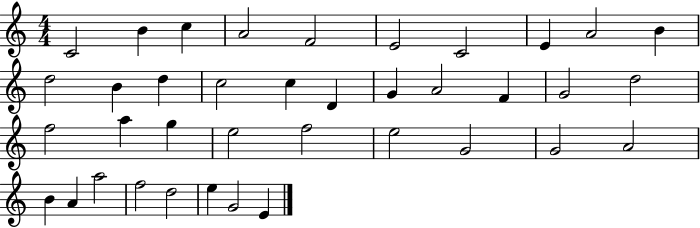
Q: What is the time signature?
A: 4/4